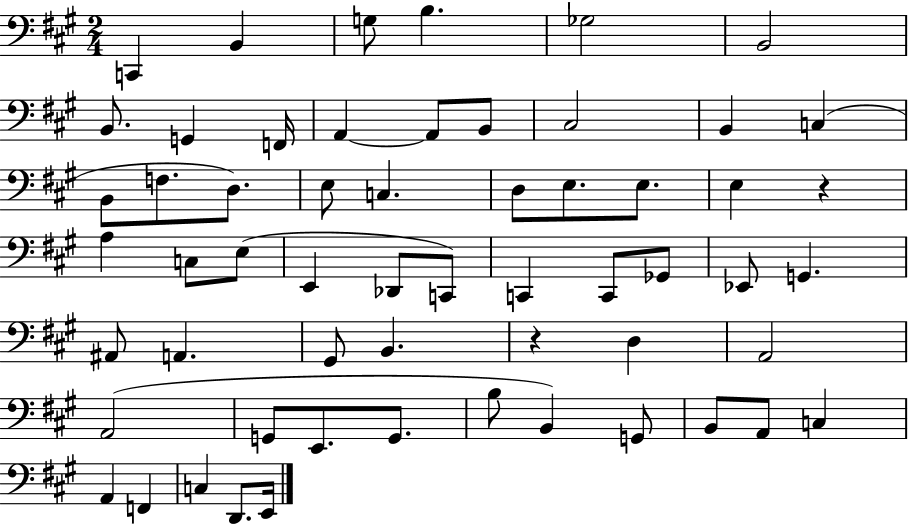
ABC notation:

X:1
T:
M:2/4
L:1/8
K:A clef=bass
=C,,2 B,,2 | =G, B,3 | _G,4 | B,,4 |
B,,3/2 =G,,2 =F,,/2 | A,,2- A,, B,, | C,4 | B,,2 (=C,2 |
B,, =F,3/2 D,3/2) | E, =C,3 | D, E,3/2 E,3/2 | E,2 z2 |
A,2 =C, (E, | E,,2 _D,, =C,,) | =C,,2 =C,, _G,, | _E,, =G,,3 |
^A,, =A,,3 | G,, B,,3 | z2 D,2 | A,,4 |
(A,,4 | =G,, E,,3/2 =G,,3/2 | B, B,,2) =G,, | B,, A,, =C,2 |
A,,2 =F,,2 | =C,2 D,,3/2 E,,/2 |]